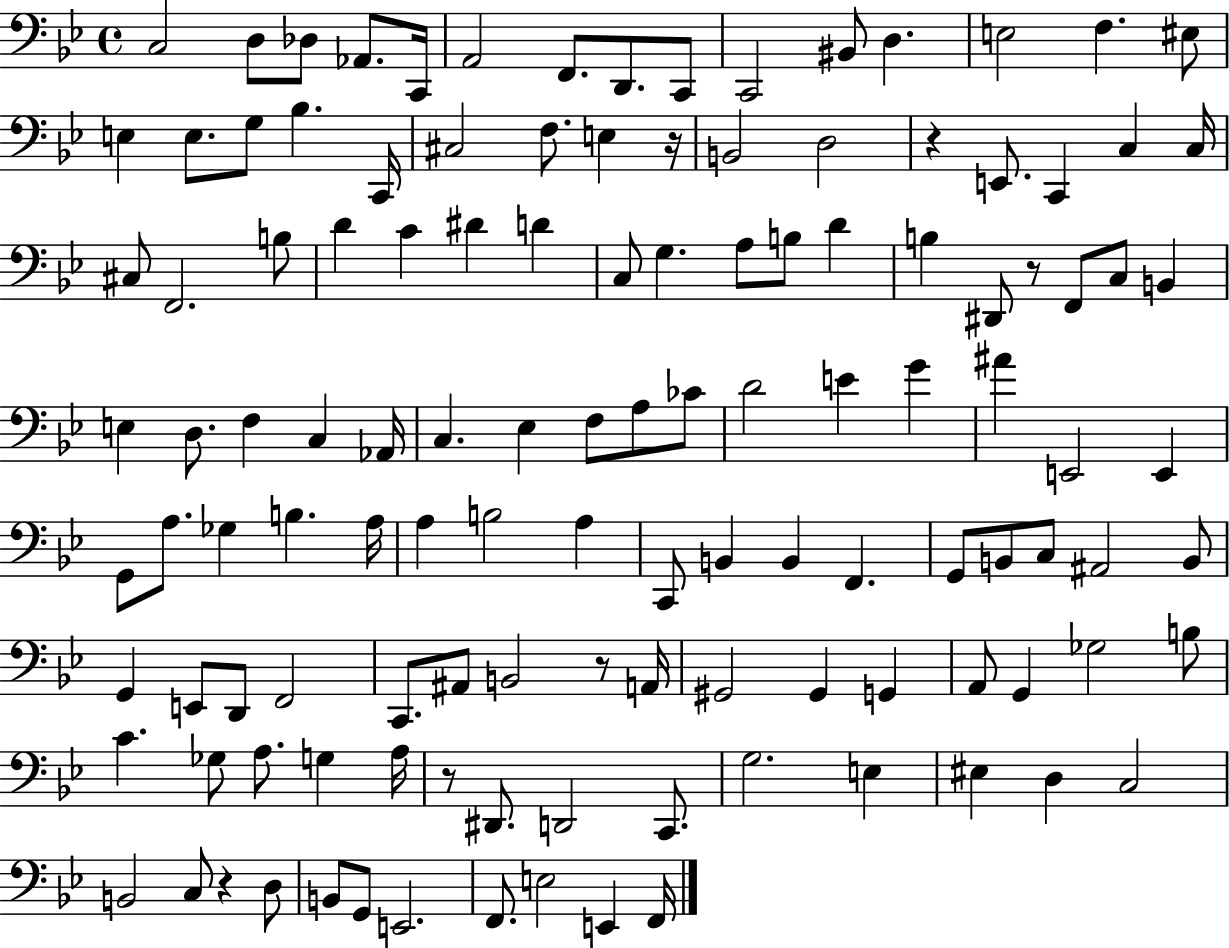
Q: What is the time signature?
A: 4/4